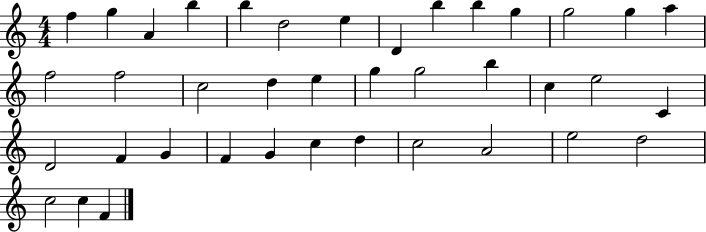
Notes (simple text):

F5/q G5/q A4/q B5/q B5/q D5/h E5/q D4/q B5/q B5/q G5/q G5/h G5/q A5/q F5/h F5/h C5/h D5/q E5/q G5/q G5/h B5/q C5/q E5/h C4/q D4/h F4/q G4/q F4/q G4/q C5/q D5/q C5/h A4/h E5/h D5/h C5/h C5/q F4/q